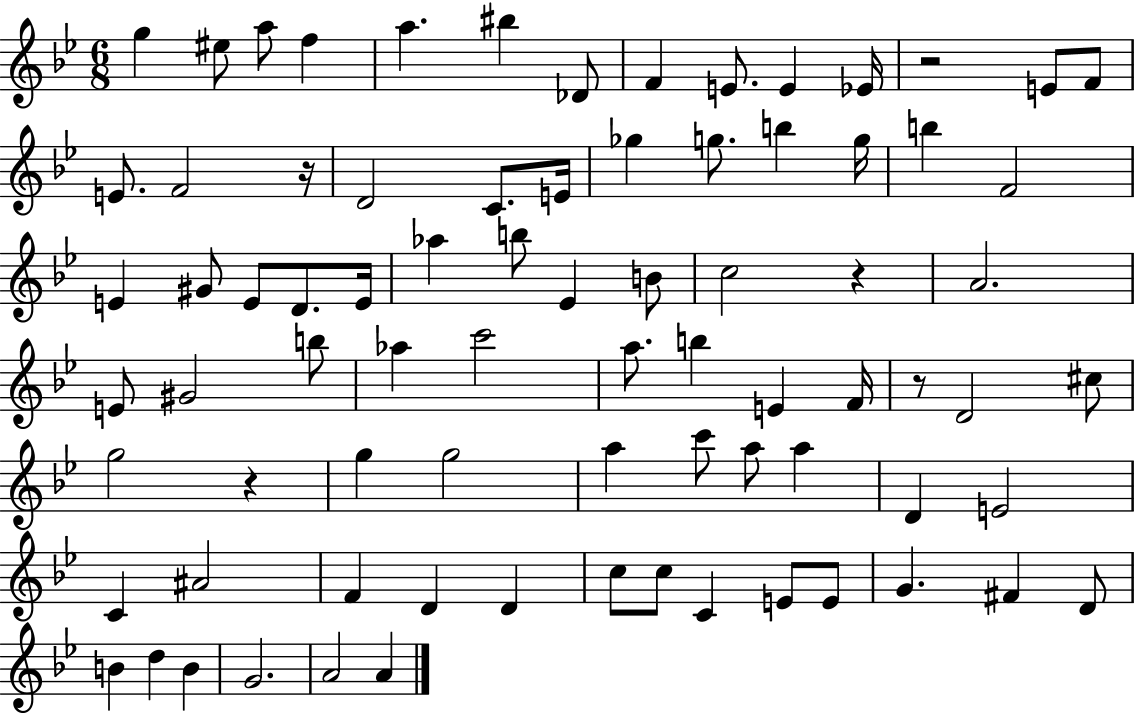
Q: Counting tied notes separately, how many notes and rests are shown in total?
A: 79